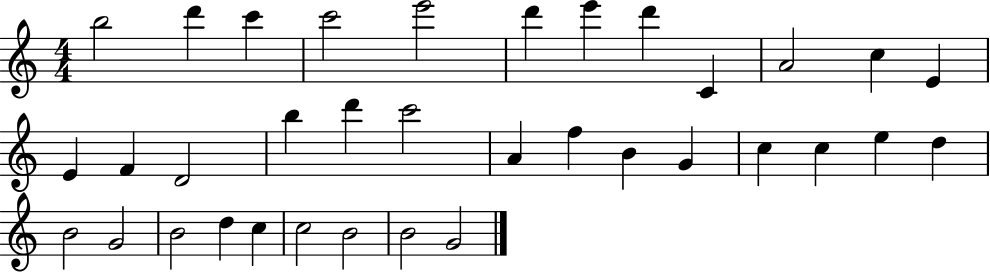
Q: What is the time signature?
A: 4/4